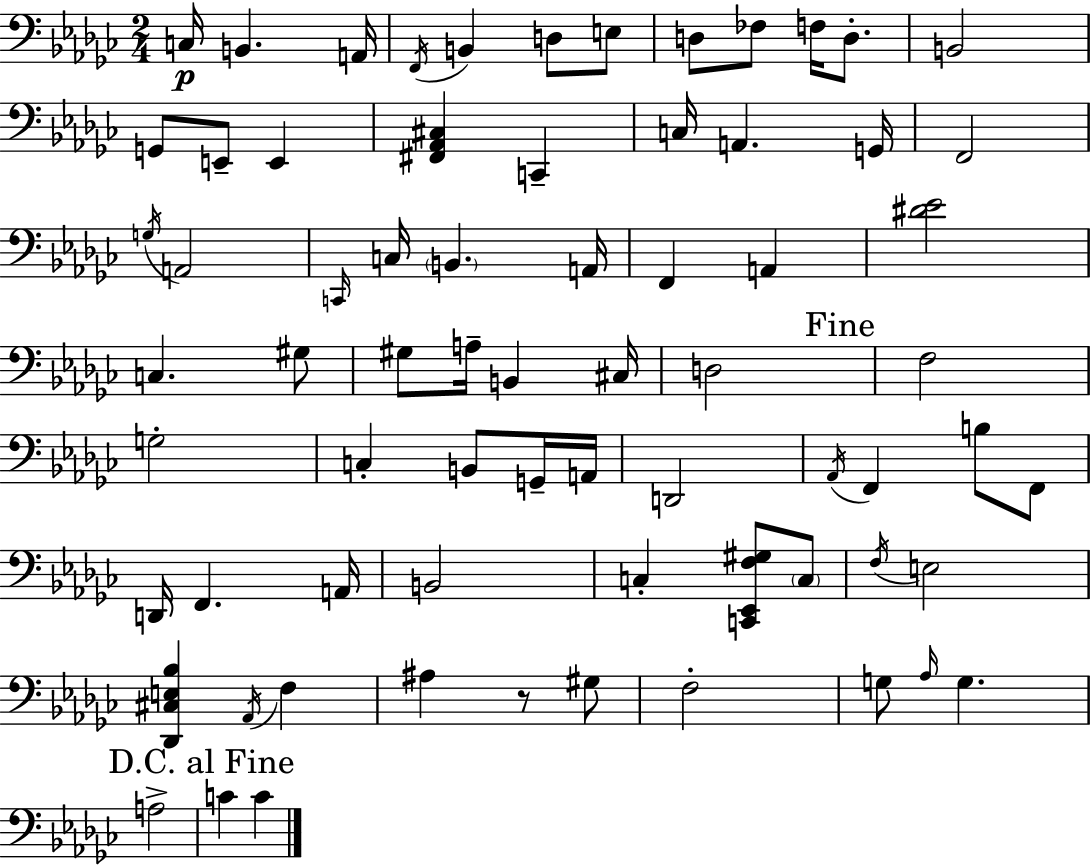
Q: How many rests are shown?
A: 1